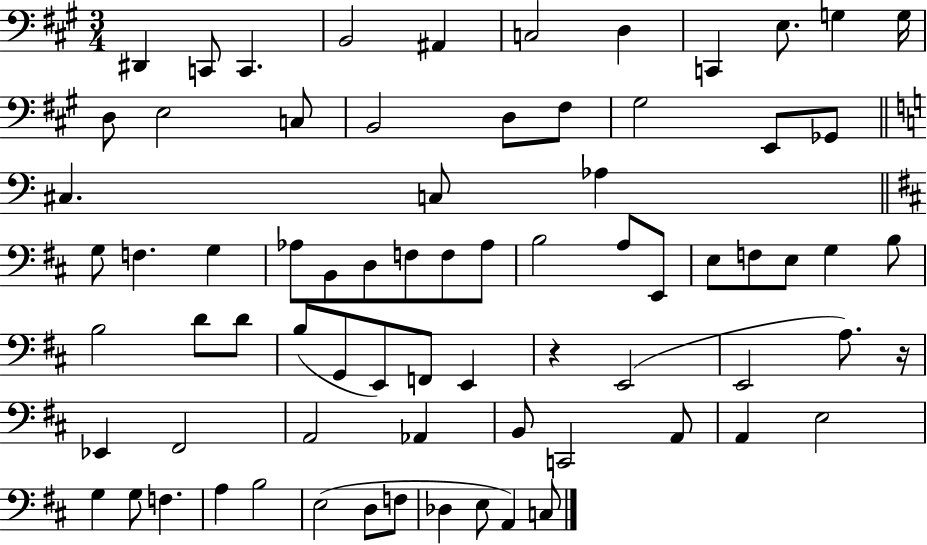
{
  \clef bass
  \numericTimeSignature
  \time 3/4
  \key a \major
  dis,4 c,8 c,4. | b,2 ais,4 | c2 d4 | c,4 e8. g4 g16 | \break d8 e2 c8 | b,2 d8 fis8 | gis2 e,8 ges,8 | \bar "||" \break \key a \minor cis4. c8 aes4 | \bar "||" \break \key d \major g8 f4. g4 | aes8 b,8 d8 f8 f8 aes8 | b2 a8 e,8 | e8 f8 e8 g4 b8 | \break b2 d'8 d'8 | b8( g,8 e,8) f,8 e,4 | r4 e,2( | e,2 a8.) r16 | \break ees,4 fis,2 | a,2 aes,4 | b,8 c,2 a,8 | a,4 e2 | \break g4 g8 f4. | a4 b2 | e2( d8 f8 | des4 e8 a,4) c8 | \break \bar "|."
}